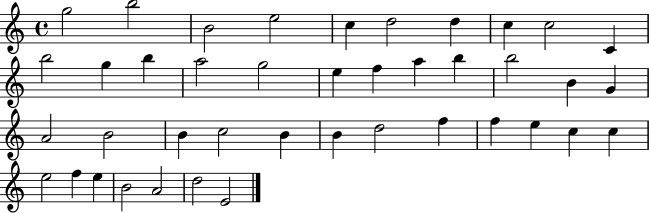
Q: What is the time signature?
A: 4/4